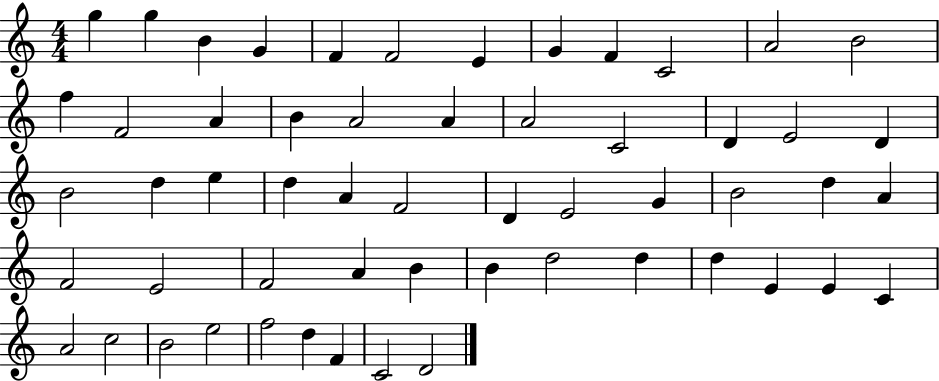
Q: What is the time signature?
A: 4/4